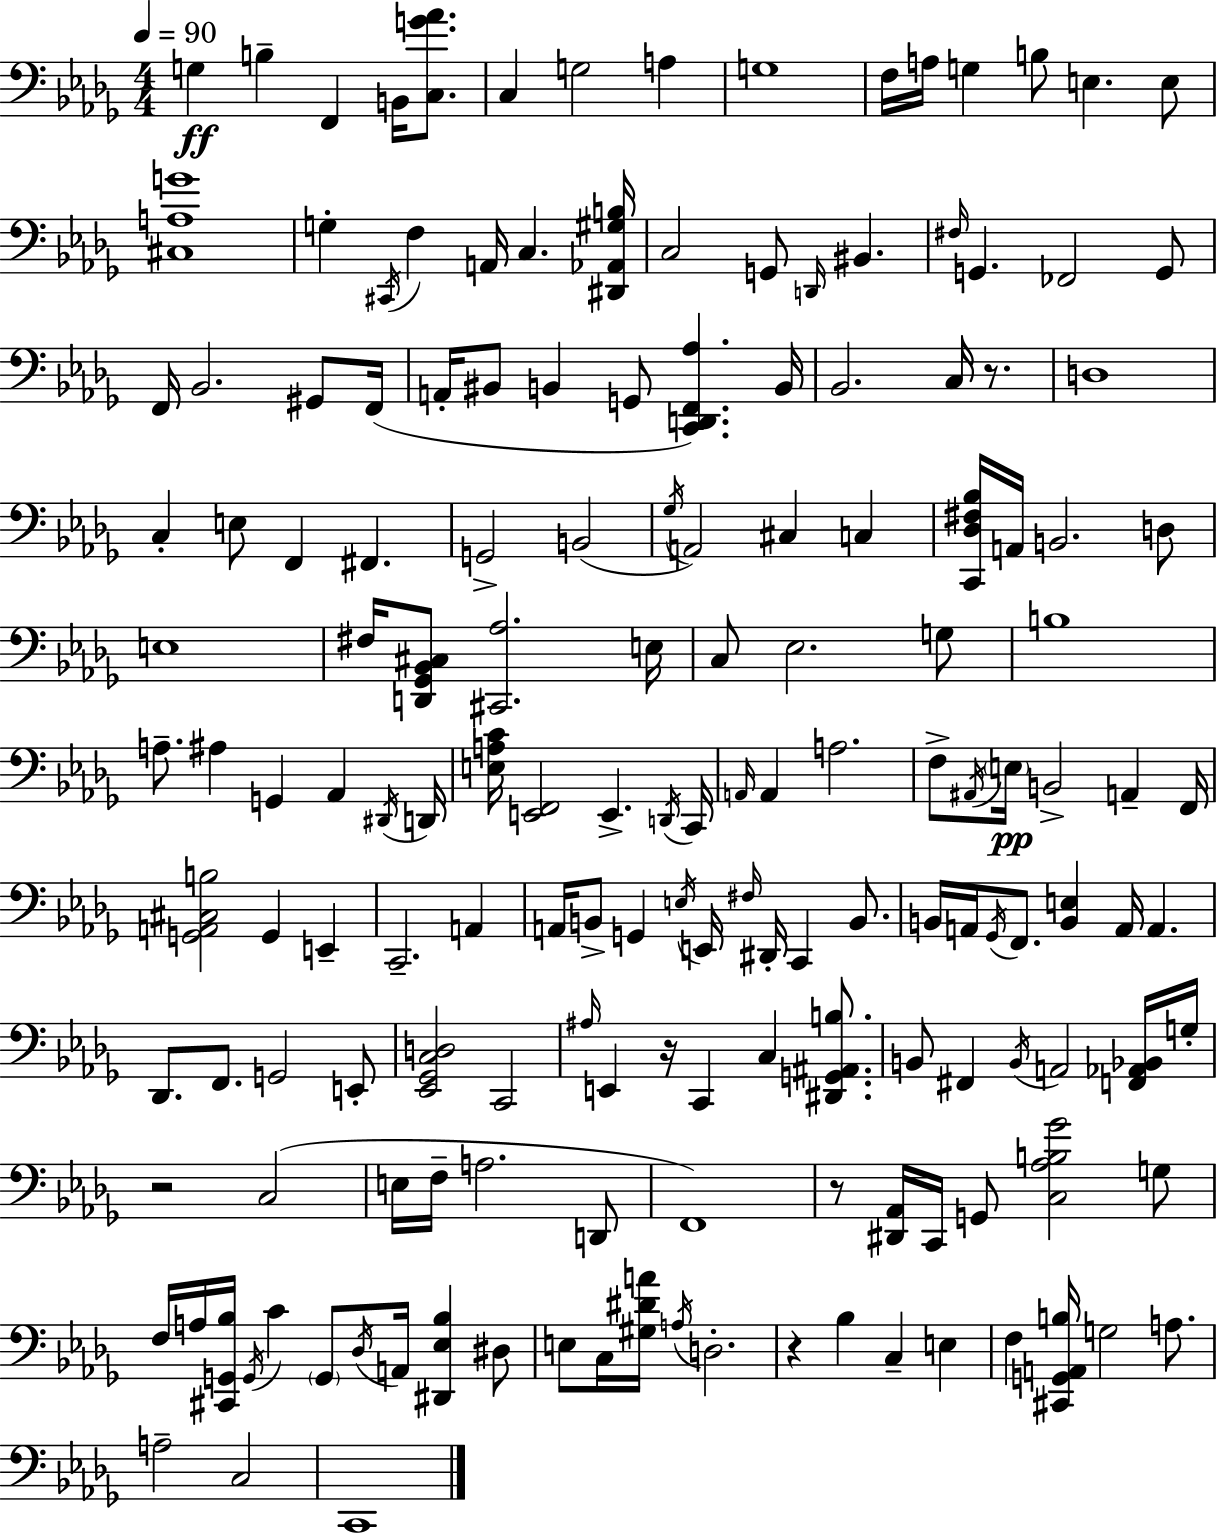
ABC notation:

X:1
T:
M:4/4
L:1/8
Q:1/4=90
K:Bbm clef=bass
!ff!=G,2 !tenuto!=B,2 F,,2 =B,,/2 [C,=GA]3/2 | C,2 =G,4 =A,2 | =G,8 | F,/2 =A,/2 =G,2 =B, =E,3 =E, |
[^C,=A,=G]8 | .=G,2 {/^C,,/2} F,2 =A,,/2 =C,3 [^D,,_A,,^G,=B,]/2 | C,4 =G,, {=D,,/2} ^B,,3 | {^F,/2} =G,,3 _F,,4 =G,, |
F,,/2 B,,6 ^G,, (F,,/2 | .=A,,/2 ^B,, =B,,2 =G,, [C,,=D,,F,,_A,]3) =B,,/2 | B,,6 C,/2 z3/2 | =D,8 |
.C,2 =E, F,,2 ^F,,3 | !accent!=G,,4 (=B,,4 | {/G,/2} =A,,4) ^C,2 =C,2 | [C,,D,^F,B,]/2 =A,,/2 =B,,6 =D, |
=E,8 | ^F,/2 [=D,,G,,B,,^C,] [^C,,A,]6 =E,/2 | C, E,6 =G, | =B,8 |
!tenuto!=A,3/2 ^A,2 =G,,2 _A,,2 {/^D,,/2} =D,,/2 | [=E,=A,C]/2 [=E,,F,,]4 !accent!=E,,3 {/=D,,/2} C,,/2 | {=A,,/2} =A,,2 =A,6 | !accent!F, {/^A,,/2} !pp!=E,/2 !accent!=B,,4 !tenuto!=A,,2 F,,/2 |
[=G,,=A,,^C,=B,]4 =G,,2 !tenuto!=E,,2 | !tenuto!C,,6 =A,,2 | =A,,/2 !accent!=B,, =G,,2 {/=E,/2} =E,,/2 {^F,/2} .^D,,/2 C,,2 =B,,3/2 | =B,,/2 =A,,/2 {/G,,/2} F,,3/2 [=B,,=E,]2 =A,,/2 =A,,3 |
D,,3/2 F,,3/2 =G,,4 .=E,, | [E,,G,,C,=D,]4 C,,4 | {^A,/2} =E,,2 z/2 C,,2 C,2 [^D,,=G,,^A,,=B,]3/2 | =B,, ^F,,2 {/=B,,/2} =A,,4 [=F,,_A,,_B,,]/2 .=G,/2 |
z4 (C,4 | =E,/2 !tenuto!F,/2 =A,6 =D,, | F,,8) | z [^D,,A,,]/2 C,,/2 =G,, [C,A,=B,_G]4 =G, |
F,/2 =A,/2 [^C,,=G,,B,]/2 {/=G,,/2} =C2 =G,, {/D,/2} =A,,/2 [^D,,E,B,]2 ^D, | =E, C,/2 [^G,^D=A]/2 {/=A,/2} .=D,6 | z2 B,2 !tenuto!C,2 =E,2 | F,2 [^C,,=G,,=A,,=B,]/2 =G,4 =A,3/2 |
!tenuto!=A,4 C,4 | C,,8 |]